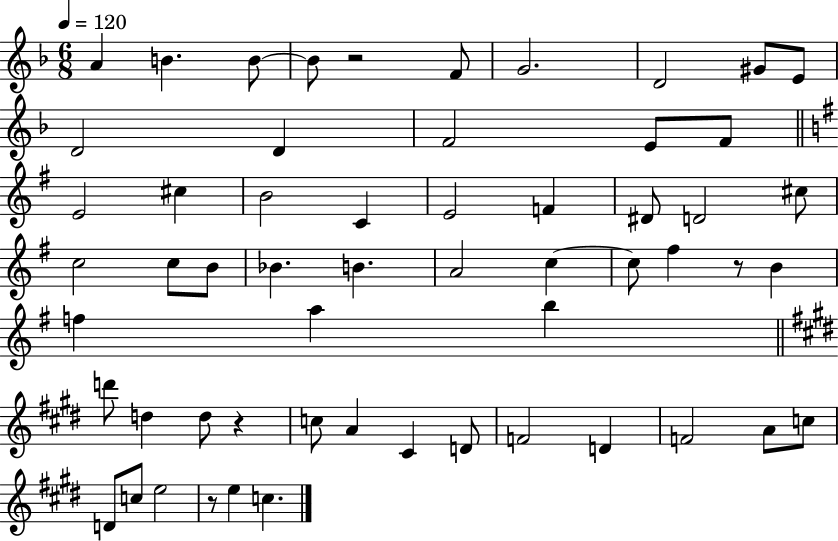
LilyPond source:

{
  \clef treble
  \numericTimeSignature
  \time 6/8
  \key f \major
  \tempo 4 = 120
  a'4 b'4. b'8~ | b'8 r2 f'8 | g'2. | d'2 gis'8 e'8 | \break d'2 d'4 | f'2 e'8 f'8 | \bar "||" \break \key e \minor e'2 cis''4 | b'2 c'4 | e'2 f'4 | dis'8 d'2 cis''8 | \break c''2 c''8 b'8 | bes'4. b'4. | a'2 c''4~ | c''8 fis''4 r8 b'4 | \break f''4 a''4 b''4 | \bar "||" \break \key e \major d'''8 d''4 d''8 r4 | c''8 a'4 cis'4 d'8 | f'2 d'4 | f'2 a'8 c''8 | \break d'8 c''8 e''2 | r8 e''4 c''4. | \bar "|."
}